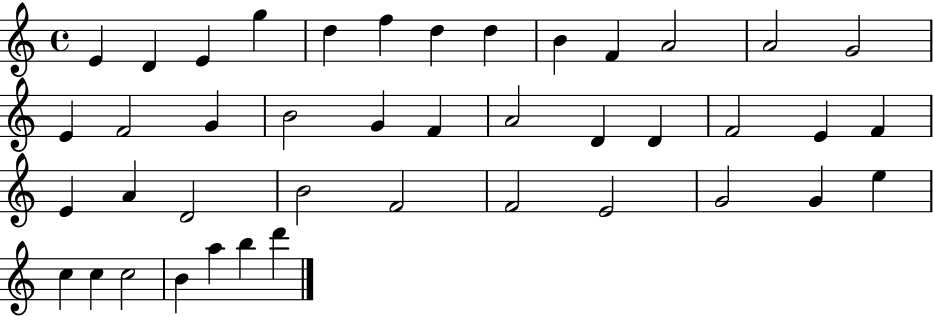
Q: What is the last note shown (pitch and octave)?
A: D6